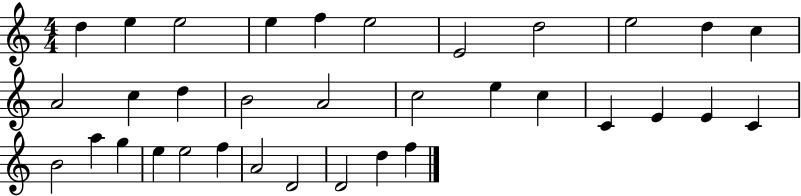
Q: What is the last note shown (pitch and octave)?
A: F5